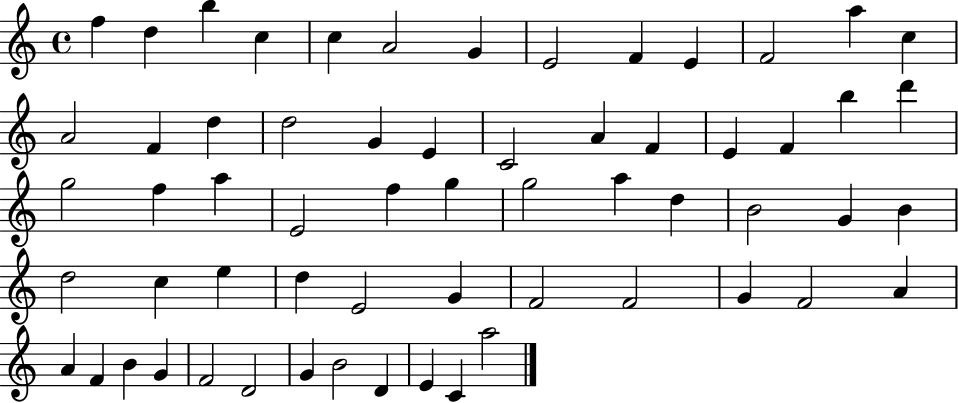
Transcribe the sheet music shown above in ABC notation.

X:1
T:
M:C
L:1/8
K:C
f2 d2 b2 c2 | c2 A4 G2 | E4 F2 E2 | F4 a2 c2 |
A4 F2 d2 | d4 G2 E2 | C4 A2 F2 | E2 F2 b2 d'2 |
g4 f2 a2 | E4 f2 g2 | g4 a2 d2 | B4 G2 B2 |
d4 c2 e2 | d2 E4 G2 | F4 F4 | G2 F4 A2 |
A2 F2 B2 G2 | F4 D4 | G2 B4 D2 | E2 C2 a4 |]